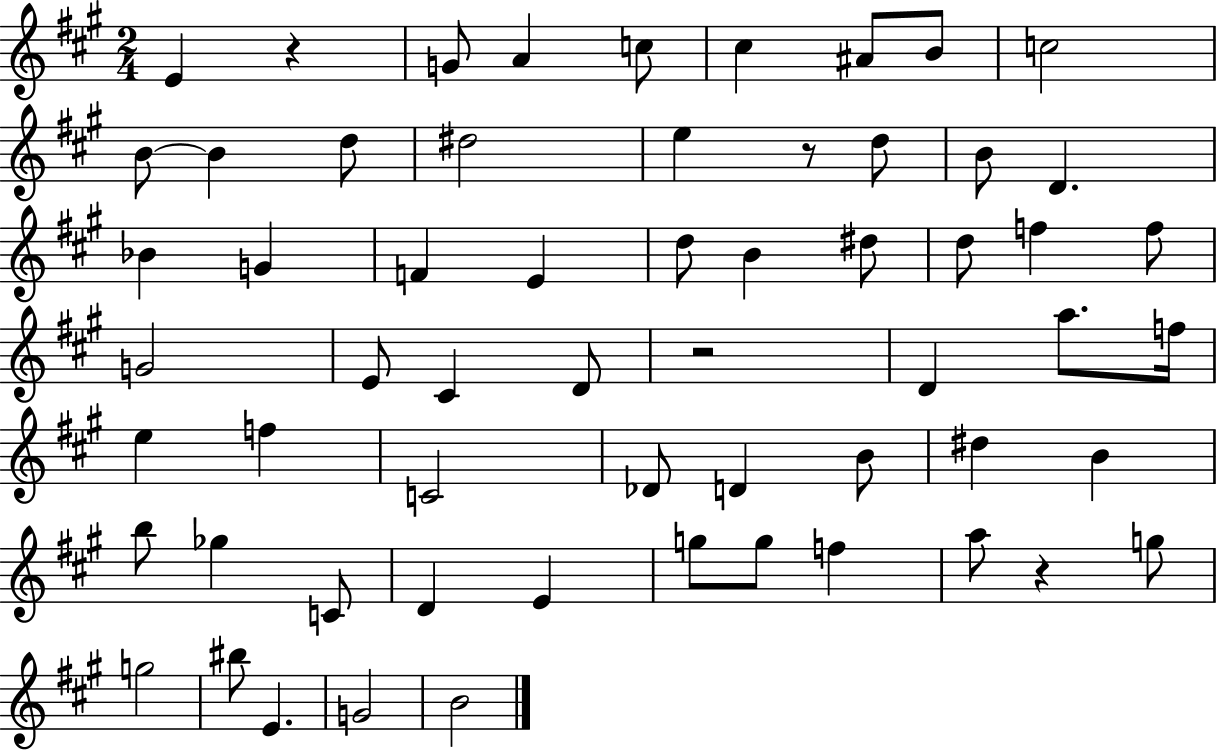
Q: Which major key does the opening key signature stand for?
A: A major